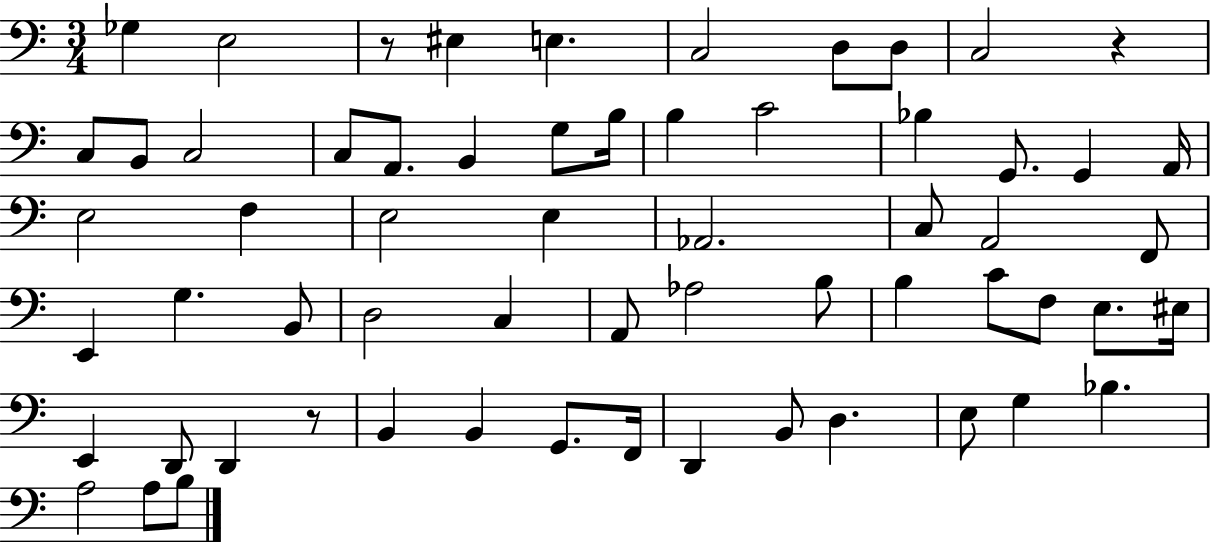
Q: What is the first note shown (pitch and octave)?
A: Gb3